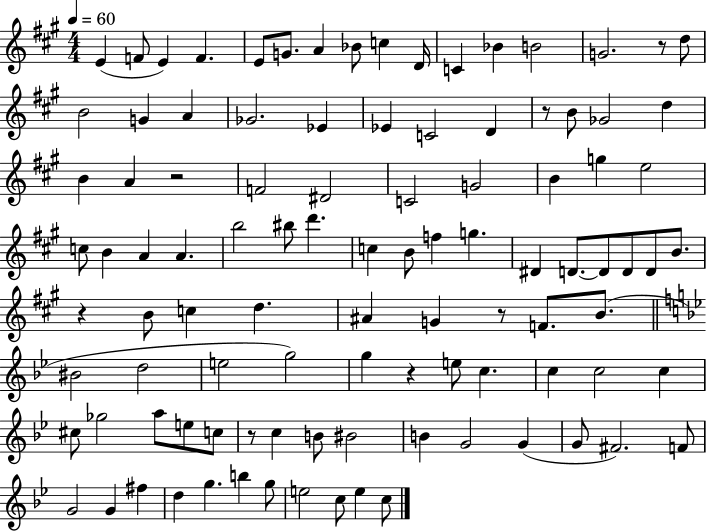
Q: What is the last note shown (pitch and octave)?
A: C5